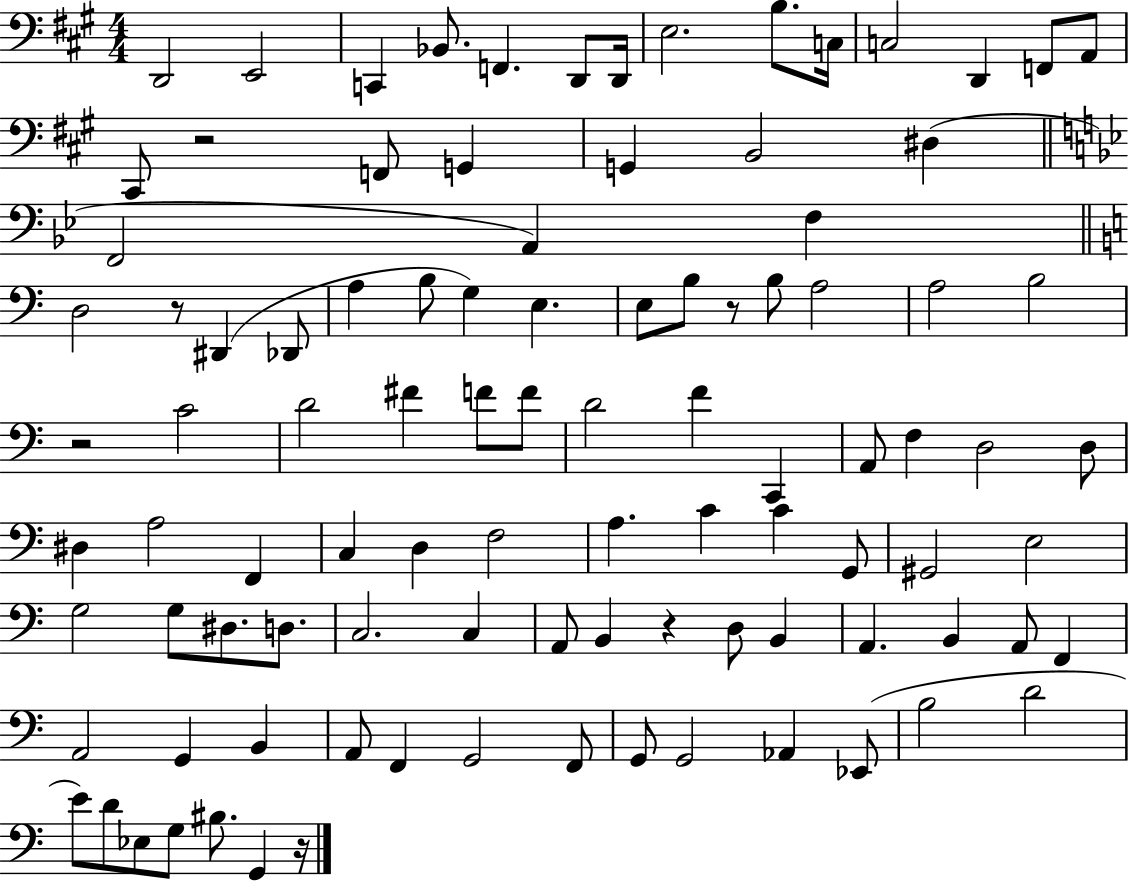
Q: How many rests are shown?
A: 6